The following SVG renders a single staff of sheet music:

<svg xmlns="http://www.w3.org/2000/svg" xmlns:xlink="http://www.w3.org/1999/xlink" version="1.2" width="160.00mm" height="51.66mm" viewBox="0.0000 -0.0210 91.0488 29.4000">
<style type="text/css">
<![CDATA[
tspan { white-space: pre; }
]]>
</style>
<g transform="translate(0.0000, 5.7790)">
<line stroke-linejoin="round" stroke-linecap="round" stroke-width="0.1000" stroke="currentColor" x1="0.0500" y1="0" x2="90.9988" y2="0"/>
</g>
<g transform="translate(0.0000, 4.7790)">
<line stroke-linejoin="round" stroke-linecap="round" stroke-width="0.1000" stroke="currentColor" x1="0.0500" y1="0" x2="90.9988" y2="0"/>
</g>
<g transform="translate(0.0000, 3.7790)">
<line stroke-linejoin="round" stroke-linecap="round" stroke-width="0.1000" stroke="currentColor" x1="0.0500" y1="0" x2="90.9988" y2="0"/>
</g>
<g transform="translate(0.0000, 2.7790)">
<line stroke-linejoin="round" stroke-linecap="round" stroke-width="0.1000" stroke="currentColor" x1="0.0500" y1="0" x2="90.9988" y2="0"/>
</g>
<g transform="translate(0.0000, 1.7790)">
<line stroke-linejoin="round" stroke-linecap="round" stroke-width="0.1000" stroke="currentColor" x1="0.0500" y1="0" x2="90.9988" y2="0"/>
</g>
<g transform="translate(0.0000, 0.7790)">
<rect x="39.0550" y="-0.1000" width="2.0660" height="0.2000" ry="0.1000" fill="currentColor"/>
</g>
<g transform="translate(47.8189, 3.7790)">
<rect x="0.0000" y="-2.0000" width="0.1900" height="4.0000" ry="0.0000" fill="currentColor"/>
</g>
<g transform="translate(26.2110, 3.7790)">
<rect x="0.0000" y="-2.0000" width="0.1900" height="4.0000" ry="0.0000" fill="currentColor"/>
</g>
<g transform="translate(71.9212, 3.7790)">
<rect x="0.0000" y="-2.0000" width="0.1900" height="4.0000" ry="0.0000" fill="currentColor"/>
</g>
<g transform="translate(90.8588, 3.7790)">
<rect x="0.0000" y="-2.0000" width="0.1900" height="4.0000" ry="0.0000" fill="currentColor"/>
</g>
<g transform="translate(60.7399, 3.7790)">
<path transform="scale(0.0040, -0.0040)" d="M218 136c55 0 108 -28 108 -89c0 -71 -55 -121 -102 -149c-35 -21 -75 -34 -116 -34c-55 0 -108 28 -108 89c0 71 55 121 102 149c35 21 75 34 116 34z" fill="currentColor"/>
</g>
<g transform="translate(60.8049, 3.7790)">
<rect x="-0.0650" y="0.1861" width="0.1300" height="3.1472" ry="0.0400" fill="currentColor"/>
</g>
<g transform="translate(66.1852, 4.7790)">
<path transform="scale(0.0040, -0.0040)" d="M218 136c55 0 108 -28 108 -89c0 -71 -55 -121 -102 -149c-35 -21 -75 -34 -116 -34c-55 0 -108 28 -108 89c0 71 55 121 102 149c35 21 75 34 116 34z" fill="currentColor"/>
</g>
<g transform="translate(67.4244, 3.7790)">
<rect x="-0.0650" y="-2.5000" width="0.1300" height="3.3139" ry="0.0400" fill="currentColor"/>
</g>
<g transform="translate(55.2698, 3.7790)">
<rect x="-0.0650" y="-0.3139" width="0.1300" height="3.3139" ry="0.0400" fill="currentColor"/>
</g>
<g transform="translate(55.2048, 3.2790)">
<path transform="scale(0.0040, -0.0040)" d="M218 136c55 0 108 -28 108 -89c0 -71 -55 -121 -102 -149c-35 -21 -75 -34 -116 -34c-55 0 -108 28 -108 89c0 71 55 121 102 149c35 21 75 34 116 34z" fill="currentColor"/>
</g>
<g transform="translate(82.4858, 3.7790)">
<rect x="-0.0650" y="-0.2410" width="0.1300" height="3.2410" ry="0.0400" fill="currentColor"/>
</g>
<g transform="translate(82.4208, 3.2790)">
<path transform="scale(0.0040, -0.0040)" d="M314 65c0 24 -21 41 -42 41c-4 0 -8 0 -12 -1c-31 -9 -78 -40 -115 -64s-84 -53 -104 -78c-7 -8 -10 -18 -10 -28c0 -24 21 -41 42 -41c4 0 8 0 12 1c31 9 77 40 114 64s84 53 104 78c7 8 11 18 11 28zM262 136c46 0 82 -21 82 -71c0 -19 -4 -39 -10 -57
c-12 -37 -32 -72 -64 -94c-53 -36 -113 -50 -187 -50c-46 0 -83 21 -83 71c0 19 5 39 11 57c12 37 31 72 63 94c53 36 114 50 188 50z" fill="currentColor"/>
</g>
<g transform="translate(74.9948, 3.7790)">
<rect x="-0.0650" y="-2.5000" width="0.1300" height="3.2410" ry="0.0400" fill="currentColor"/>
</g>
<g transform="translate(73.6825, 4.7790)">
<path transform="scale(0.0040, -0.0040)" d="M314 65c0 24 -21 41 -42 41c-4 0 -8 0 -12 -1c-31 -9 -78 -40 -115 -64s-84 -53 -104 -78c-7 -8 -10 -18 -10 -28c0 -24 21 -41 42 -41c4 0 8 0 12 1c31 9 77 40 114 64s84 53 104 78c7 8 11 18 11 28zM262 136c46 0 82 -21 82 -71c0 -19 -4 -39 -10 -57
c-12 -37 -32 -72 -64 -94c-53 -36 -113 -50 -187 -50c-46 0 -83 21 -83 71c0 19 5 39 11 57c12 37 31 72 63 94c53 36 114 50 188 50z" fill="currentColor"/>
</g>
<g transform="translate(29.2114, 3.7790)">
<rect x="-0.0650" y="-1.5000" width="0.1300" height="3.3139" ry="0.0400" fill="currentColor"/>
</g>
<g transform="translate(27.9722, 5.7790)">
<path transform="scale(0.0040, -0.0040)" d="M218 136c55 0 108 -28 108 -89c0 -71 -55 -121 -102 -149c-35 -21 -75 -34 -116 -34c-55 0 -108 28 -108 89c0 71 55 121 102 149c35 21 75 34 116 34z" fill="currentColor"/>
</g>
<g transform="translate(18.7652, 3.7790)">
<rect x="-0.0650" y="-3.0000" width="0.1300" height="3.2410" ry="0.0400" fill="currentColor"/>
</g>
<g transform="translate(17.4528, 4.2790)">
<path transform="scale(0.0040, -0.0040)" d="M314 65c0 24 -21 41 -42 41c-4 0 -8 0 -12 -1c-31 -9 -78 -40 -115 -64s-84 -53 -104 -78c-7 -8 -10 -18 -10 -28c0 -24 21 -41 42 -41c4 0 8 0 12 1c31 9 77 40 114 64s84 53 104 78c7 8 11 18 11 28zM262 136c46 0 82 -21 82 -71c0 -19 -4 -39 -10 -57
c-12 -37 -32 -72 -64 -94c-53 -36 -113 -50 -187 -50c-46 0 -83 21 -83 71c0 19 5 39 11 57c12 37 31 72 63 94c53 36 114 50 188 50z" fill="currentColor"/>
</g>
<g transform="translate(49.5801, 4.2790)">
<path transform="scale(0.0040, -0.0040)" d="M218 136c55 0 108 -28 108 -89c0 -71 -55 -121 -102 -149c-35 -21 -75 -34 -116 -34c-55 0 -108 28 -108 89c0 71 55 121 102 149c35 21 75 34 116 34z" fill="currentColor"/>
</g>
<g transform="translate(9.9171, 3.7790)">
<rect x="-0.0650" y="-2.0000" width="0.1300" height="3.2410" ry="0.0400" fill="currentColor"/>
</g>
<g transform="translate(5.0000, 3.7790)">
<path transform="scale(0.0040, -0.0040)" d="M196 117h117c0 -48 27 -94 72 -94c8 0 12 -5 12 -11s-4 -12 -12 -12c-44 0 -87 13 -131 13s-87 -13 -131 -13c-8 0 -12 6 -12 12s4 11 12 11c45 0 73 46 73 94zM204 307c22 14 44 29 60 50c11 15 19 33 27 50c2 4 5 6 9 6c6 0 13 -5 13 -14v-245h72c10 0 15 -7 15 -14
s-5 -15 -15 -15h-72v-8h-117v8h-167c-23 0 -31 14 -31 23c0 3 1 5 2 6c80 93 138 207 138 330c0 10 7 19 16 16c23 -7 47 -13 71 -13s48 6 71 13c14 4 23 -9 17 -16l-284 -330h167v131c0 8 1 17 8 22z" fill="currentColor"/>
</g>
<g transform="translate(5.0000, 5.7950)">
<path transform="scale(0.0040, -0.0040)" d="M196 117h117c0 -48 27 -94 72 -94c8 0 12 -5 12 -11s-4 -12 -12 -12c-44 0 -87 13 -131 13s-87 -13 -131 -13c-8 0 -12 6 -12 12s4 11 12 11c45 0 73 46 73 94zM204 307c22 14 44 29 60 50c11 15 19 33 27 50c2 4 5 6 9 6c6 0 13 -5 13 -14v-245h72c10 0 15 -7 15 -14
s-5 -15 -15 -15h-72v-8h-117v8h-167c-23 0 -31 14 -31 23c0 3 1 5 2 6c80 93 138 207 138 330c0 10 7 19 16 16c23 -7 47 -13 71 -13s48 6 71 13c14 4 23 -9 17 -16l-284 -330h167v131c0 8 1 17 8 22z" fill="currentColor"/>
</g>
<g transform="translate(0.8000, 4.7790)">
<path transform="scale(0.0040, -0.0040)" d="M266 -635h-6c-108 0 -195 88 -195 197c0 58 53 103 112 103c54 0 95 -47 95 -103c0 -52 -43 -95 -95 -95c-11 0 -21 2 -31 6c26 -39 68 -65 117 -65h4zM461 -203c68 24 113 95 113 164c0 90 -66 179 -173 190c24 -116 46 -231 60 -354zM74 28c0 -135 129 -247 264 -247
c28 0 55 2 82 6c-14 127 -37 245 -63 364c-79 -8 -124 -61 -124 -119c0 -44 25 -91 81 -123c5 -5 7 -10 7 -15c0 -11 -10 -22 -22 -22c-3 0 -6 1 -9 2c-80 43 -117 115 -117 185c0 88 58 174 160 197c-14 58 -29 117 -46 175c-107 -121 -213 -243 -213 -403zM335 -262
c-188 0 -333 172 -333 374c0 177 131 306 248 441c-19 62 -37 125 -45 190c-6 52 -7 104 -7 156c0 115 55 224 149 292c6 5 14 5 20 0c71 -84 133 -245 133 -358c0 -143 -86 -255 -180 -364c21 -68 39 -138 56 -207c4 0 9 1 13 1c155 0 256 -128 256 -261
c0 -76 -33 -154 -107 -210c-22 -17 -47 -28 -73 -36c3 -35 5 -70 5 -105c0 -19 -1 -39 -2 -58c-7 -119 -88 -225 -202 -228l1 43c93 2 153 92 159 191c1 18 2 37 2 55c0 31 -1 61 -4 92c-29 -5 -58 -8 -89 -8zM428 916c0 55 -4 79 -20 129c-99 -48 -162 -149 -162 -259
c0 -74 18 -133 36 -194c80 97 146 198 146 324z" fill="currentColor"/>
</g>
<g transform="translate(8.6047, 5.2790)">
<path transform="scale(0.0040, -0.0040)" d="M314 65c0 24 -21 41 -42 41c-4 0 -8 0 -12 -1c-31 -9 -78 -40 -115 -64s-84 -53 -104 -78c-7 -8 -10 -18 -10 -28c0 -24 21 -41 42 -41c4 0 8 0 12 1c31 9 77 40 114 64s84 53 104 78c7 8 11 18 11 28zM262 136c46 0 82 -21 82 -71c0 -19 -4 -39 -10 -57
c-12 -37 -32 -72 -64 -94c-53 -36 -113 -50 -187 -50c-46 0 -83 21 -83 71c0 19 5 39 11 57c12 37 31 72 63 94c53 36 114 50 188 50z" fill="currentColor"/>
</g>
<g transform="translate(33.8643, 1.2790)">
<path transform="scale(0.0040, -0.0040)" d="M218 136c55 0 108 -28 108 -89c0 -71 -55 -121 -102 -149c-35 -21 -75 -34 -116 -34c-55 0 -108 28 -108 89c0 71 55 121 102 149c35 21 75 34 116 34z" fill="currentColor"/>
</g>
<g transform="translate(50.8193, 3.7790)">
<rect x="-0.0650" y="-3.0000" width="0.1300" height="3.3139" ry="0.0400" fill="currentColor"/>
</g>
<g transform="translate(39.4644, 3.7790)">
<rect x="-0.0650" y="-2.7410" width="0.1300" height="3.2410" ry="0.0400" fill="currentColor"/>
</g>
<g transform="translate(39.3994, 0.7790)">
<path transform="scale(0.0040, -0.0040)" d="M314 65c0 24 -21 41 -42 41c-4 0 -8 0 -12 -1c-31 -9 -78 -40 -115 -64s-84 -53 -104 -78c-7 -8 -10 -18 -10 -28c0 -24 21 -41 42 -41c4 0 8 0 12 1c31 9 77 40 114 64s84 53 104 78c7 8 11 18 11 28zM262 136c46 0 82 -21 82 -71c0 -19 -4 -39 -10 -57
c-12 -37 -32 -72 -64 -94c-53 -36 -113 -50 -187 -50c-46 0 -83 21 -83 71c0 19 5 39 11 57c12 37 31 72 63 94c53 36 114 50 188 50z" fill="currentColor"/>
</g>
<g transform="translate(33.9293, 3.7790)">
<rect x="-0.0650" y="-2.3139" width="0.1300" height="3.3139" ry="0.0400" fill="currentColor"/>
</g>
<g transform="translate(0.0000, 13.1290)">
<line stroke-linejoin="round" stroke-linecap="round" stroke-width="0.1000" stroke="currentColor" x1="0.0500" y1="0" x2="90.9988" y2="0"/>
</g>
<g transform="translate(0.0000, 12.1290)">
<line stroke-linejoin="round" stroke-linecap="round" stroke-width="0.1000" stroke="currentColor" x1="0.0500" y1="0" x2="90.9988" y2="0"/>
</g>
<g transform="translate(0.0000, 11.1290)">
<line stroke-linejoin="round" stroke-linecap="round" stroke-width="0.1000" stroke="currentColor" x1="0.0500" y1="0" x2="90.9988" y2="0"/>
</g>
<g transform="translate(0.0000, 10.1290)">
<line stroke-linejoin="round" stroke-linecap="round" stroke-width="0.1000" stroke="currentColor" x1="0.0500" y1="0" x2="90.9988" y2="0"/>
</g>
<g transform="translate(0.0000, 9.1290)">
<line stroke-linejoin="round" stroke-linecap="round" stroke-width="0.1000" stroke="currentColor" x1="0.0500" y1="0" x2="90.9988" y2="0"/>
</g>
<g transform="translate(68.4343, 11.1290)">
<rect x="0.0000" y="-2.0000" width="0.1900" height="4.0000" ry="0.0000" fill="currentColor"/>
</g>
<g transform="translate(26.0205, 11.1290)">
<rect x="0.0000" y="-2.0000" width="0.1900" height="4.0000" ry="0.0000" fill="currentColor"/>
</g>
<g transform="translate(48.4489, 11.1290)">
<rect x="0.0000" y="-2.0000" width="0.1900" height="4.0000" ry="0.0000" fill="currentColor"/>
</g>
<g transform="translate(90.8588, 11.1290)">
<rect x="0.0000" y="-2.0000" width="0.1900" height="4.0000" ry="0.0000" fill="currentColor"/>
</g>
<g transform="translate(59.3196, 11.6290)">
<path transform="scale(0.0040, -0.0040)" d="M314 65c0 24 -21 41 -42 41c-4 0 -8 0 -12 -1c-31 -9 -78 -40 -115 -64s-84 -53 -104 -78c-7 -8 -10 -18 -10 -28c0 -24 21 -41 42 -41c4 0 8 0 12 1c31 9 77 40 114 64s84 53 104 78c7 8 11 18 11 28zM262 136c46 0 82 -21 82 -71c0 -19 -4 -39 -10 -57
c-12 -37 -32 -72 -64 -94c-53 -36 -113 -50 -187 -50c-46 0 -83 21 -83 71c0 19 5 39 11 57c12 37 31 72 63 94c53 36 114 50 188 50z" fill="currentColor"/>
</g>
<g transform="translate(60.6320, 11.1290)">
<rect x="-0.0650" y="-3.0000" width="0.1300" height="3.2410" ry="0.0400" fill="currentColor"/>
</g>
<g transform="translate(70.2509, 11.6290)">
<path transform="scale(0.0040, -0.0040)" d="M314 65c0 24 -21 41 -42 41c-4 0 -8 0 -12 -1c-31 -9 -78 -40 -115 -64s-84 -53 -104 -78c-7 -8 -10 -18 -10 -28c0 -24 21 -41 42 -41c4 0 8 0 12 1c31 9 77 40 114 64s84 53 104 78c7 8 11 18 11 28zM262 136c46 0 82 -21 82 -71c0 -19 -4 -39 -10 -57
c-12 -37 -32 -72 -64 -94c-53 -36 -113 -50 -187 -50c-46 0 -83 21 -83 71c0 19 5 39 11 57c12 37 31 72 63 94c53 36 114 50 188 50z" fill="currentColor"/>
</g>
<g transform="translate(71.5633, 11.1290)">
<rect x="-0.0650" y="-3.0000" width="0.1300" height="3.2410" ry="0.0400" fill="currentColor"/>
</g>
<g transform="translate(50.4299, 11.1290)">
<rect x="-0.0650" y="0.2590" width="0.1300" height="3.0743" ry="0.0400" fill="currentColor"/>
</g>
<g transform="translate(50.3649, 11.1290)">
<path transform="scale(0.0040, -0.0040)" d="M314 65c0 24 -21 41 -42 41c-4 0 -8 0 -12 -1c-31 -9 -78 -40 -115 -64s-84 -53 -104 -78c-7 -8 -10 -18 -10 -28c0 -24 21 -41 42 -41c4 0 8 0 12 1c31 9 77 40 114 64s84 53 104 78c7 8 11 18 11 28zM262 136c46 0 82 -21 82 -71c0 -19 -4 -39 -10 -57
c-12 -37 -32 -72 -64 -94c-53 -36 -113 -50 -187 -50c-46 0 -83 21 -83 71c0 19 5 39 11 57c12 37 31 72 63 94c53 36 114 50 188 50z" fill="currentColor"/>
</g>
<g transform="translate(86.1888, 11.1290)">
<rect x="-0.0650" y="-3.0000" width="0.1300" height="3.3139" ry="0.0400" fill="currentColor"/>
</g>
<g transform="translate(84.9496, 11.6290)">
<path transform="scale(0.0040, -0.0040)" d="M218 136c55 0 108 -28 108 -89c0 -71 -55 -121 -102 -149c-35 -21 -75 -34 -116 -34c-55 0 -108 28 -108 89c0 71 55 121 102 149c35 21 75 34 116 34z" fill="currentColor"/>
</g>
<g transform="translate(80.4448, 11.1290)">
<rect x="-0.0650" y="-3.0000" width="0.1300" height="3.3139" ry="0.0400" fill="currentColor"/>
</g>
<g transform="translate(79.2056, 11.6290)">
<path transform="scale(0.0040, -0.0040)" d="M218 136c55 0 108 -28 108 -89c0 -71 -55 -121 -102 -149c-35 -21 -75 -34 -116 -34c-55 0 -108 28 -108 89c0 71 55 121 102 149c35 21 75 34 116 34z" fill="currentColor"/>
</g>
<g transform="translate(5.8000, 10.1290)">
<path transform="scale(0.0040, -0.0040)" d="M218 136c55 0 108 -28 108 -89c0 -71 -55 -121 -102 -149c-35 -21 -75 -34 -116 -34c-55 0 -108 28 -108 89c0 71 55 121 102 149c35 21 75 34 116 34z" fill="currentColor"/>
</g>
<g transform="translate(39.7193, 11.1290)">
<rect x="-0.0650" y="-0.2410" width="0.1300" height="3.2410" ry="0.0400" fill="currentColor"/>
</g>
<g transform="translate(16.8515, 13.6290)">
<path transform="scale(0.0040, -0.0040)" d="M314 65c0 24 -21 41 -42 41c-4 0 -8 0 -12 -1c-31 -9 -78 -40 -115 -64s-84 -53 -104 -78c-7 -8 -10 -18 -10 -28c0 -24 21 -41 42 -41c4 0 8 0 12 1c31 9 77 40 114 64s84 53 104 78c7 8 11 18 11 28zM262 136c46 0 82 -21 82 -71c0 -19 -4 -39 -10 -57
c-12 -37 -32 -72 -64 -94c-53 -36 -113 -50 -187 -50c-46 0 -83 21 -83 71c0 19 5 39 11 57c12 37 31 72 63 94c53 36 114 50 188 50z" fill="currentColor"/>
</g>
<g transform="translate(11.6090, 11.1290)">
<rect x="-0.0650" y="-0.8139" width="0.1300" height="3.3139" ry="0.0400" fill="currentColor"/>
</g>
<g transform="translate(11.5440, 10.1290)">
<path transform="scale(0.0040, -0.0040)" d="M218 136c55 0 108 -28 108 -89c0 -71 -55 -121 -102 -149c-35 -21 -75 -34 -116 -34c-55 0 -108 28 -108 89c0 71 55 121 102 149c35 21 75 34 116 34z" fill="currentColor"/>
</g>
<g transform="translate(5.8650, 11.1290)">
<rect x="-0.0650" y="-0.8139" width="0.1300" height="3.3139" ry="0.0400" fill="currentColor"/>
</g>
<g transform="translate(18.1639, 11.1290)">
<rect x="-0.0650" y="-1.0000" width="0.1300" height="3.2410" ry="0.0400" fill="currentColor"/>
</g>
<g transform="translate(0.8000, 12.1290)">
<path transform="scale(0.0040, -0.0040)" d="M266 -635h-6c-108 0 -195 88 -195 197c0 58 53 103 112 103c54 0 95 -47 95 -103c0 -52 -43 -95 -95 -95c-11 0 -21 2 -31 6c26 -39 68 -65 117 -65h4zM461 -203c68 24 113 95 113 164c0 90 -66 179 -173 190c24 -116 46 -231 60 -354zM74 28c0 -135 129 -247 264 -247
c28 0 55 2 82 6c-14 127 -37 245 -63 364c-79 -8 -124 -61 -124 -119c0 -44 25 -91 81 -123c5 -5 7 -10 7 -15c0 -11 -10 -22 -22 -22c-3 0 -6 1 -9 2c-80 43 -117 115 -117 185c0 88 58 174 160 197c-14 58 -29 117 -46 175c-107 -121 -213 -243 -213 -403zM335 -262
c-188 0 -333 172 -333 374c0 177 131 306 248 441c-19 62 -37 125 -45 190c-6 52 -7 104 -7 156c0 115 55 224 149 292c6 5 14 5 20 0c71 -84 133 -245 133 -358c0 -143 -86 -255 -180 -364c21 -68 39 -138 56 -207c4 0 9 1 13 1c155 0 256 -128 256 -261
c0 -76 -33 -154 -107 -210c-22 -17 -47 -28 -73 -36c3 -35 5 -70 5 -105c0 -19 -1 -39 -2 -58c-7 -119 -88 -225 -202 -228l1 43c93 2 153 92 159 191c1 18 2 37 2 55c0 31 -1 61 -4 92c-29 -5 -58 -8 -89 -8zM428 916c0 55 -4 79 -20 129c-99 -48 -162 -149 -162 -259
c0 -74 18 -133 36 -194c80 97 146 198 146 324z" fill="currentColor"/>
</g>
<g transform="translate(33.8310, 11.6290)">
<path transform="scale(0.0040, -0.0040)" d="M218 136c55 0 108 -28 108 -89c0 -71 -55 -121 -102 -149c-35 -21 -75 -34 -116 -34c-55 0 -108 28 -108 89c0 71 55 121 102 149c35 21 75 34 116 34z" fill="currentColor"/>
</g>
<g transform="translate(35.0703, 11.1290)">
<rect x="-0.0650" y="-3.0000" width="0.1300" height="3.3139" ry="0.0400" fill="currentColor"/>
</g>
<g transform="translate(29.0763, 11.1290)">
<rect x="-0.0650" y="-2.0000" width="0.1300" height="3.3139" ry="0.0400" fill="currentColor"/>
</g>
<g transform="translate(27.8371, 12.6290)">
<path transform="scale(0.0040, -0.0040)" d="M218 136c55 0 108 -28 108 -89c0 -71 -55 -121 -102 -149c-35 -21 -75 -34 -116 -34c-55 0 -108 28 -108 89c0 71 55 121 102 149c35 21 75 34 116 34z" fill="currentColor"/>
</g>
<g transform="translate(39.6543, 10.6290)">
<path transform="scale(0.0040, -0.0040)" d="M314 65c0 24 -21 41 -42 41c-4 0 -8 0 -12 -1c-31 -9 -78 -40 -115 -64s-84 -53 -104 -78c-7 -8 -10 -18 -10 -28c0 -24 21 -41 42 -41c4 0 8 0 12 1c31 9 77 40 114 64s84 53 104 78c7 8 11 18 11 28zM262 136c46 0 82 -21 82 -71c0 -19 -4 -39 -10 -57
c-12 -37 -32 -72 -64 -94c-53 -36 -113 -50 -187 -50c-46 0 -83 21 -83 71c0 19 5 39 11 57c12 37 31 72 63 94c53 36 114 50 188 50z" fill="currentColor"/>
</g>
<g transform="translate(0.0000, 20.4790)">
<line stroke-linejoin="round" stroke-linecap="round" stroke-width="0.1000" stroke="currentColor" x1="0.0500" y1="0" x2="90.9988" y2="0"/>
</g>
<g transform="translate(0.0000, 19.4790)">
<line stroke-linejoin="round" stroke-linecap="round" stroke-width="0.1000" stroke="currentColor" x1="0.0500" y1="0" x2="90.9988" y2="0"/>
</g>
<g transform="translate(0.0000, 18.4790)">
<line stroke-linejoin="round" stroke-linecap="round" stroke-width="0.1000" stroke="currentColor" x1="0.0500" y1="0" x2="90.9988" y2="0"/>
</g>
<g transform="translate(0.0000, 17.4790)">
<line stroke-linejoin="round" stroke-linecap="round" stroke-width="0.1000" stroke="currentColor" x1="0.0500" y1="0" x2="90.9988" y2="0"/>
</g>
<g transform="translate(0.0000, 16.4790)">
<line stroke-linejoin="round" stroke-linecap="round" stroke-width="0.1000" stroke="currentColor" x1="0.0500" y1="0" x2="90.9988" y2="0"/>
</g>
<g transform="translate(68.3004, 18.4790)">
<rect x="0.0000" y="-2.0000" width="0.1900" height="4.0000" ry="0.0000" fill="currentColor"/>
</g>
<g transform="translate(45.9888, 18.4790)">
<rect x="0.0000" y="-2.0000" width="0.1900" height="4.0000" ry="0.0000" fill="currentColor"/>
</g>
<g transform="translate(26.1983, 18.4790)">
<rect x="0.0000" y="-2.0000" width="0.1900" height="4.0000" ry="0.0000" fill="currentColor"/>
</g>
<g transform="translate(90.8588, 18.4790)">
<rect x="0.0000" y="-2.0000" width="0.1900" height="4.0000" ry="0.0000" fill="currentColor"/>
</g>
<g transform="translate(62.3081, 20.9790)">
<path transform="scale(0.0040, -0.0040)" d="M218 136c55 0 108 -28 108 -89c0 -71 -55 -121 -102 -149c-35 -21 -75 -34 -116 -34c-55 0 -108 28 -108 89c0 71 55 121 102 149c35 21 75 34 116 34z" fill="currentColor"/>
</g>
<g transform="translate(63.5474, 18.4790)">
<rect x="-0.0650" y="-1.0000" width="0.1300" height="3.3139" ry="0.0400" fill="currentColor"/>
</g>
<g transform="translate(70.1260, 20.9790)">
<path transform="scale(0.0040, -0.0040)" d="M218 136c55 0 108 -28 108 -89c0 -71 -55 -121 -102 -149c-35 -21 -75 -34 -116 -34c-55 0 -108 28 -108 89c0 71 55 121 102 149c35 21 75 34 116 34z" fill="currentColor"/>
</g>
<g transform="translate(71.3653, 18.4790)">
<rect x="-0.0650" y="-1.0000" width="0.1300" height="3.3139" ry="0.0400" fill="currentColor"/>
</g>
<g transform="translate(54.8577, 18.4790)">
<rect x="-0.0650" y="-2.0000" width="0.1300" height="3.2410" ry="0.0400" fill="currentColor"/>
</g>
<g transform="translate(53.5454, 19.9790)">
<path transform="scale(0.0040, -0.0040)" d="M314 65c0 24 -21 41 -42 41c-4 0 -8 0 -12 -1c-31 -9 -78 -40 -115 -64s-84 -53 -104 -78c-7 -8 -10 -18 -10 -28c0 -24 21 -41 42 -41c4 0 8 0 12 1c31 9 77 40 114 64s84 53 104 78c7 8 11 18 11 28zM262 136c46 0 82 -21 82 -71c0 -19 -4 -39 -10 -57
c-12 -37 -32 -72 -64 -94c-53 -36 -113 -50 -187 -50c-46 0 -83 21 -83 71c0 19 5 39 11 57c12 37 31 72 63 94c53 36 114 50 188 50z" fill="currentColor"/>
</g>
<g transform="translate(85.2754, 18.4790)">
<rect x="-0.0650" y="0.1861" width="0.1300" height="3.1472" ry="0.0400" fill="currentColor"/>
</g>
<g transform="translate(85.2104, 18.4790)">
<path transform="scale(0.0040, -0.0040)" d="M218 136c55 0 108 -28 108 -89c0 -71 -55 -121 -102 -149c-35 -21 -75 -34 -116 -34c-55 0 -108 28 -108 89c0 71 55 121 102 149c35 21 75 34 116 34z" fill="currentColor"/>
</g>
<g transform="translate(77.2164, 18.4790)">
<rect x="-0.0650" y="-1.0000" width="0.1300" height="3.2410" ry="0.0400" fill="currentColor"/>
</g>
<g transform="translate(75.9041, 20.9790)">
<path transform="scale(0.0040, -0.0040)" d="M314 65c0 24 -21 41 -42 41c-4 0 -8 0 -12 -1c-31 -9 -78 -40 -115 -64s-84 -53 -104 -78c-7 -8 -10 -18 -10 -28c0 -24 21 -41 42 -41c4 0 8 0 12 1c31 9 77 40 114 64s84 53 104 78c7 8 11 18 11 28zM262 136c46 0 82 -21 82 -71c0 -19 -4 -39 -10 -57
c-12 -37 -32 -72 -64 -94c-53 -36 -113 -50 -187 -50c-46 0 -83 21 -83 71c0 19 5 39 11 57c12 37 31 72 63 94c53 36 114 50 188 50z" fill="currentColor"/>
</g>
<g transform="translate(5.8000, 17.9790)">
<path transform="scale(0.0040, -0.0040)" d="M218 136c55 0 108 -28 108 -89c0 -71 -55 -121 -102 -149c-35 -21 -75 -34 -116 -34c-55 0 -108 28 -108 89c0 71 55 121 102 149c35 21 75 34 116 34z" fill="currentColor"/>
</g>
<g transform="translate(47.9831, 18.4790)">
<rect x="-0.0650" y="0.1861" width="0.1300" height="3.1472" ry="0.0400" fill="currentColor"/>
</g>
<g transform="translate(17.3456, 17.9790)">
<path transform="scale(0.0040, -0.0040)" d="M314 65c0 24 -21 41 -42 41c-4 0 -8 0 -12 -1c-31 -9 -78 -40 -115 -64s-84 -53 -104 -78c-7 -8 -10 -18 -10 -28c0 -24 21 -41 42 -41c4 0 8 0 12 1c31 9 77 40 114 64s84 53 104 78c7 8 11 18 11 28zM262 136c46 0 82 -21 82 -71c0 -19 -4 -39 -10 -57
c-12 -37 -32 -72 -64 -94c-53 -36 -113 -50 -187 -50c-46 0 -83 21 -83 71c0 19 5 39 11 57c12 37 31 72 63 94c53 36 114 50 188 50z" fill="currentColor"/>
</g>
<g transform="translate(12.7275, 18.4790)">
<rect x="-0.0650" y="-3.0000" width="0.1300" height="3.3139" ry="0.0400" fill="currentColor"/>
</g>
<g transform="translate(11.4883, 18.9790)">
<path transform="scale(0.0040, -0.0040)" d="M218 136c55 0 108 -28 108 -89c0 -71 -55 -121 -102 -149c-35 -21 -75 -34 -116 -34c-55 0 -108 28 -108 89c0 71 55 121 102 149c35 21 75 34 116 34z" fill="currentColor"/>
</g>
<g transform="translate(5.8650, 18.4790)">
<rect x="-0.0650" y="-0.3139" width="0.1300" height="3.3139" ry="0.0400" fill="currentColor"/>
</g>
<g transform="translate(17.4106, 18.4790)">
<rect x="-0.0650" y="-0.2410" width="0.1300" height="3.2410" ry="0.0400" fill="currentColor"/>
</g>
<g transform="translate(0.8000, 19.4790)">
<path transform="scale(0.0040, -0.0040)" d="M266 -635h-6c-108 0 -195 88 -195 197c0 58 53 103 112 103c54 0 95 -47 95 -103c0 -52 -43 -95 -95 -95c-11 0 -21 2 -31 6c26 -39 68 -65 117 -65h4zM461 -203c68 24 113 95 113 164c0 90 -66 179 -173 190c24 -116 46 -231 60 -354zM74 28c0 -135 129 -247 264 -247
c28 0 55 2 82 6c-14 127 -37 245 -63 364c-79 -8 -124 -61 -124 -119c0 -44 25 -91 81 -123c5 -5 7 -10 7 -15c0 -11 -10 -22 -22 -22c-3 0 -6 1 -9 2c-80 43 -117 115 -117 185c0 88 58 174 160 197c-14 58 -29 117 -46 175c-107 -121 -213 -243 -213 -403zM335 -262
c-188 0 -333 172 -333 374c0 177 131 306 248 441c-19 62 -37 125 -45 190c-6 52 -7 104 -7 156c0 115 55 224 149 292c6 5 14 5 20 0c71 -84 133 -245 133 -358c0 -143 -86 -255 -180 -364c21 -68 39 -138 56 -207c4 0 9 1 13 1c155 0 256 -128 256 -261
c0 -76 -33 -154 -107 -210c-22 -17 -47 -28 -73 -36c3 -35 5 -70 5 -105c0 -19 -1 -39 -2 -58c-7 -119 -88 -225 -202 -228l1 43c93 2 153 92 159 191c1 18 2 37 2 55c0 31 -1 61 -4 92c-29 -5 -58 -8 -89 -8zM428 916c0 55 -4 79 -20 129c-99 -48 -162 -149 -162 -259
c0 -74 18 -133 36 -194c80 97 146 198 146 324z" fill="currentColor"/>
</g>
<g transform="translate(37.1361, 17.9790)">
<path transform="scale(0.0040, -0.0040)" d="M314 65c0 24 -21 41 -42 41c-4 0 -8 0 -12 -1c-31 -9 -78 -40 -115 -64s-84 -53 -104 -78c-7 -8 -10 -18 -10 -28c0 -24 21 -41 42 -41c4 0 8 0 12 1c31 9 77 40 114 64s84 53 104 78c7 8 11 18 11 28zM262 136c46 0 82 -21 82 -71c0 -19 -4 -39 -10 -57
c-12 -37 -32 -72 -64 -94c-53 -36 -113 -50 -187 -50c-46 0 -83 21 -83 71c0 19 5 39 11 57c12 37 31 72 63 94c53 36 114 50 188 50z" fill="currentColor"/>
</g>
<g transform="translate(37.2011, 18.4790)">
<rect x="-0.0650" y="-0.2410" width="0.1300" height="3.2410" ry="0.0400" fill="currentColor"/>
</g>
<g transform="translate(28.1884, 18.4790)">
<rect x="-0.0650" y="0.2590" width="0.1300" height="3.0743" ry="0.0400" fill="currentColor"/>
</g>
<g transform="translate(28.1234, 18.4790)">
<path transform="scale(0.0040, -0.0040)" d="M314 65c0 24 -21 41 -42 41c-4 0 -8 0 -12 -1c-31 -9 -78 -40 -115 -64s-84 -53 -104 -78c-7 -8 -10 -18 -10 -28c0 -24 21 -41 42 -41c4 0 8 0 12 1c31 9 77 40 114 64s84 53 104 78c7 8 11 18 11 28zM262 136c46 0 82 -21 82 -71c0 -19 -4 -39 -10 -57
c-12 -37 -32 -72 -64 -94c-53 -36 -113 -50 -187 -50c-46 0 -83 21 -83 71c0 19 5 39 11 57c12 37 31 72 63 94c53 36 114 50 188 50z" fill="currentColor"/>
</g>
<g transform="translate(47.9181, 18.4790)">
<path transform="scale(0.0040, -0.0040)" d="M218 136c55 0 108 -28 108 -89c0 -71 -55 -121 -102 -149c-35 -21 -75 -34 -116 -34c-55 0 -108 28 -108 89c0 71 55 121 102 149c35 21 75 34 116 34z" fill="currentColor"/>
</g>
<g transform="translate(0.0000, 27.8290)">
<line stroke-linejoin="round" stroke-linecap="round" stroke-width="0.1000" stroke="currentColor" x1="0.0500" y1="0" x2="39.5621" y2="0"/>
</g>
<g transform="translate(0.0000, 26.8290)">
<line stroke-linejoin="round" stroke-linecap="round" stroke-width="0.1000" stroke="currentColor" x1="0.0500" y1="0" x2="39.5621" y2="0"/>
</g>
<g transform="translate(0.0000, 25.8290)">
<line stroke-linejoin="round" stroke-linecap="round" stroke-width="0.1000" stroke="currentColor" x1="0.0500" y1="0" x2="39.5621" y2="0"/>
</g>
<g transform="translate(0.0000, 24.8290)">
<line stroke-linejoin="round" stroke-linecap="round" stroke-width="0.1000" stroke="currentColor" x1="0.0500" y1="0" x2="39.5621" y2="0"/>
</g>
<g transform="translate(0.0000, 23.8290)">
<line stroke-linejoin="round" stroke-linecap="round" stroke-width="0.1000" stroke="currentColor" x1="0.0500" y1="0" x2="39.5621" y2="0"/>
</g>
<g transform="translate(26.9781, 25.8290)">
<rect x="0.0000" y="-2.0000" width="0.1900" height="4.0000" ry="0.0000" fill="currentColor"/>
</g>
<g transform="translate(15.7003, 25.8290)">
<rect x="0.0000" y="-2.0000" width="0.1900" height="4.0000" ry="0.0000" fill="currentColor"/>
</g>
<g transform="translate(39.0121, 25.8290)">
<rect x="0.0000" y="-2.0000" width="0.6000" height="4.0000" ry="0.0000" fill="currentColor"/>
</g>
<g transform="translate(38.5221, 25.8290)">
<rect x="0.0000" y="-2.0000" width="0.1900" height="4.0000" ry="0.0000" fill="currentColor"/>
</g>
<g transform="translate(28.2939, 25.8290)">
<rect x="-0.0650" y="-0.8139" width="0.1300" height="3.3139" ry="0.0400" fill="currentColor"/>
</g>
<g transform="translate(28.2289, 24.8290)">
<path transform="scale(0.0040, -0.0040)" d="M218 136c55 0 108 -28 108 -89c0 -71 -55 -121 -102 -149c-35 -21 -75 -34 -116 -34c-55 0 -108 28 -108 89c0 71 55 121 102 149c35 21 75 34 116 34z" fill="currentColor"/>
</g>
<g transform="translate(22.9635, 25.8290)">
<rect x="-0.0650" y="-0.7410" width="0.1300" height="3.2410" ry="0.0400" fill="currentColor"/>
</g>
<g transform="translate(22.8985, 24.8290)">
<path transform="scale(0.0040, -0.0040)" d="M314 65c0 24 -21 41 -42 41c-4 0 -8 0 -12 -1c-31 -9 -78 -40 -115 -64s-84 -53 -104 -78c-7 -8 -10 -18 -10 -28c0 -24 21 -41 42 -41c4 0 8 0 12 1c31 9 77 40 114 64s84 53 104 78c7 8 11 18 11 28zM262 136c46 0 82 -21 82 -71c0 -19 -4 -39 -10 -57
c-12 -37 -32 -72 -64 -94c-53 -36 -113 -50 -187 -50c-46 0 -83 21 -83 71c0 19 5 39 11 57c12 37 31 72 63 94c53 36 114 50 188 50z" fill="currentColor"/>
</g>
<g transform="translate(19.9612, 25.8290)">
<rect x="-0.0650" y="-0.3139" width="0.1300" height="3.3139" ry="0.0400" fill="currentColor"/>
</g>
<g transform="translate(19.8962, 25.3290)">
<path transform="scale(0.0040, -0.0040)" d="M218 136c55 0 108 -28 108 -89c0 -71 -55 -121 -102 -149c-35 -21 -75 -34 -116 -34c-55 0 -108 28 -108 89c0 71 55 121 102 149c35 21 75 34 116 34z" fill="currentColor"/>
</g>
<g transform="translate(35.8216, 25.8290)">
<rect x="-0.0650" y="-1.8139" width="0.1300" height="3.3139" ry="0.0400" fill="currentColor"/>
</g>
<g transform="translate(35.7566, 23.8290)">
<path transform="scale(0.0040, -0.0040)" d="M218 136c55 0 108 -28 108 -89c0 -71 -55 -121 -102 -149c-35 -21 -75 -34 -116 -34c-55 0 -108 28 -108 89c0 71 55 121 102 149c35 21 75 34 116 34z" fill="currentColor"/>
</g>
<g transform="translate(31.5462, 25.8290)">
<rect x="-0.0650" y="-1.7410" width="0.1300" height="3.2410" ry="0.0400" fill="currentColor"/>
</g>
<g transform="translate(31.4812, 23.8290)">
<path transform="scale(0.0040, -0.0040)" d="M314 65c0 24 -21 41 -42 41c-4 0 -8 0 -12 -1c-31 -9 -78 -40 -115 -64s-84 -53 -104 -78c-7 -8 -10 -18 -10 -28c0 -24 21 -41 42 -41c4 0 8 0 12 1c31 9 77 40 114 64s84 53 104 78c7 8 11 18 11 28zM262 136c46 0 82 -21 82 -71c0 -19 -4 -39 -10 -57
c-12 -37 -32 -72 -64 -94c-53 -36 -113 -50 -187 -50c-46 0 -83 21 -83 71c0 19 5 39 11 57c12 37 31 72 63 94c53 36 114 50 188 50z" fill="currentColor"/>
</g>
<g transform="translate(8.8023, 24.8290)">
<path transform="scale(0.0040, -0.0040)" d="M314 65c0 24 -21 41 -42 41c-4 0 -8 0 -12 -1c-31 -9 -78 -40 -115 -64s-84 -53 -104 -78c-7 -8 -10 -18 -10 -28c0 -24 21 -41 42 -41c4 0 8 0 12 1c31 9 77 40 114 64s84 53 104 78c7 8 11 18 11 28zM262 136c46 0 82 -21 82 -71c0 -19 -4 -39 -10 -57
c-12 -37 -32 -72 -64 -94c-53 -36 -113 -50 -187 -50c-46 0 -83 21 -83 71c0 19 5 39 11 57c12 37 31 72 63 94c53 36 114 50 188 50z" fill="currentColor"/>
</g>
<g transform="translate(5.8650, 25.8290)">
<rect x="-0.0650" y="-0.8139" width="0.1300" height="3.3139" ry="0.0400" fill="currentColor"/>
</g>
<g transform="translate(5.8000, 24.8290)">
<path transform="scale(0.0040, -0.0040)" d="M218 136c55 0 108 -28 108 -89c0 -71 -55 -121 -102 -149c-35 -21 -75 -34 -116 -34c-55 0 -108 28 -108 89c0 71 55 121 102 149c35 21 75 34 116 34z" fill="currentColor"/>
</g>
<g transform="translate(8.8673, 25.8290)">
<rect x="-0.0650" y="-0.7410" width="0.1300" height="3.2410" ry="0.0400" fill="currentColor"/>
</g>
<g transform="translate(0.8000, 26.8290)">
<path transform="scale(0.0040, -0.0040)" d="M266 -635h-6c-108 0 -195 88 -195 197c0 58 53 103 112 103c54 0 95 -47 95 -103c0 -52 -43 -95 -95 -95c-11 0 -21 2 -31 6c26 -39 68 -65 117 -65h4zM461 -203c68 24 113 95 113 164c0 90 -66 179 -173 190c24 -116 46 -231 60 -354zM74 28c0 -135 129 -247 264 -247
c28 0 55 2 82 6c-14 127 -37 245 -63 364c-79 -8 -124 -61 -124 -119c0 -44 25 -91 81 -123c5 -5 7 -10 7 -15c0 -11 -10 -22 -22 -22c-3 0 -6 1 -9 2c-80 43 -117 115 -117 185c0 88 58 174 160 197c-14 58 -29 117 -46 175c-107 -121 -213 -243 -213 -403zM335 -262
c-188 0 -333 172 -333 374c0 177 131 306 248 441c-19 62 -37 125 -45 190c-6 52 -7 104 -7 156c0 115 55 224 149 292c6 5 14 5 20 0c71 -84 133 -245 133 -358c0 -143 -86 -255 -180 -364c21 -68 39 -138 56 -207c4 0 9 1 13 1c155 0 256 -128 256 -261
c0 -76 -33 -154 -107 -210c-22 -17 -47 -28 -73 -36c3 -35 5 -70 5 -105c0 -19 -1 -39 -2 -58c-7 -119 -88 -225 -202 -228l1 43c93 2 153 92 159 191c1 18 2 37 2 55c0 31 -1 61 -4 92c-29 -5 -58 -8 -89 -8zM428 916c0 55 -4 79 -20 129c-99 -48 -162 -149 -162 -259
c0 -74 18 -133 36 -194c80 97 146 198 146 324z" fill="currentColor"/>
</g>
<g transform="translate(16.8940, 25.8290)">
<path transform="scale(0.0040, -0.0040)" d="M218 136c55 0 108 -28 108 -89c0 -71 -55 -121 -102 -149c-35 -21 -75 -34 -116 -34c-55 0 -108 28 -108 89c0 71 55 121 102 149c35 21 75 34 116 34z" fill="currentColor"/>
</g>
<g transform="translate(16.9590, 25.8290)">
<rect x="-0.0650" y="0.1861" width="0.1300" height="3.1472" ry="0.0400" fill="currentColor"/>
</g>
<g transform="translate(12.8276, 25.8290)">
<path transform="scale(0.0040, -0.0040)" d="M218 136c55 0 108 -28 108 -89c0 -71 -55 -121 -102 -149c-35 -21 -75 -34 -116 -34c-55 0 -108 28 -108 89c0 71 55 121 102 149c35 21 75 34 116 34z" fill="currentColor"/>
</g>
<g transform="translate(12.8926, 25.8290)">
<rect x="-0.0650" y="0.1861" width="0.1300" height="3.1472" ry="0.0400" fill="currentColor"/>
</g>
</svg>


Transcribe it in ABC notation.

X:1
T:
M:4/4
L:1/8
K:C
F4 A4 | E2 g2 a4 | A2 c2 B2 G2 | G4 c4 |
d2 d2 D4 | F2 A2 c4 | B4 A4 | A4 A2 A2 |
c2 A2 c4 | B4 c4 | B2 F4 D2 | D2 D4 B2 |
d2 d4 B2 | B2 c2 d4 | d2 f4 f2 |]